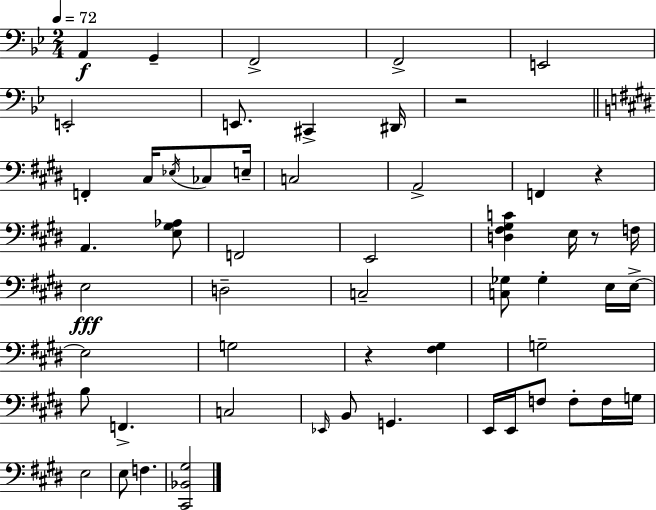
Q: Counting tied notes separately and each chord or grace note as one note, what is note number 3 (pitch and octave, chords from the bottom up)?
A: F2